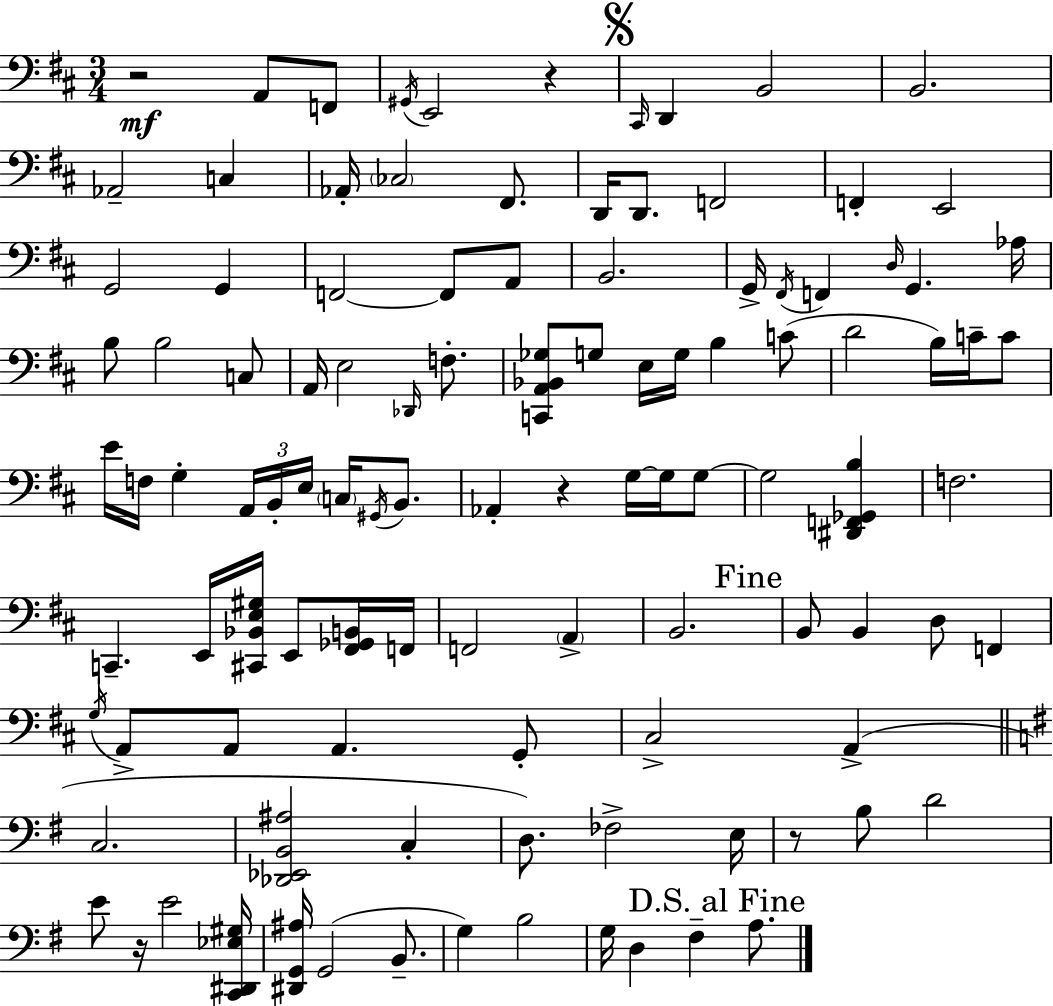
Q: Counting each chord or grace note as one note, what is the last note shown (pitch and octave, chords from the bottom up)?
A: A3